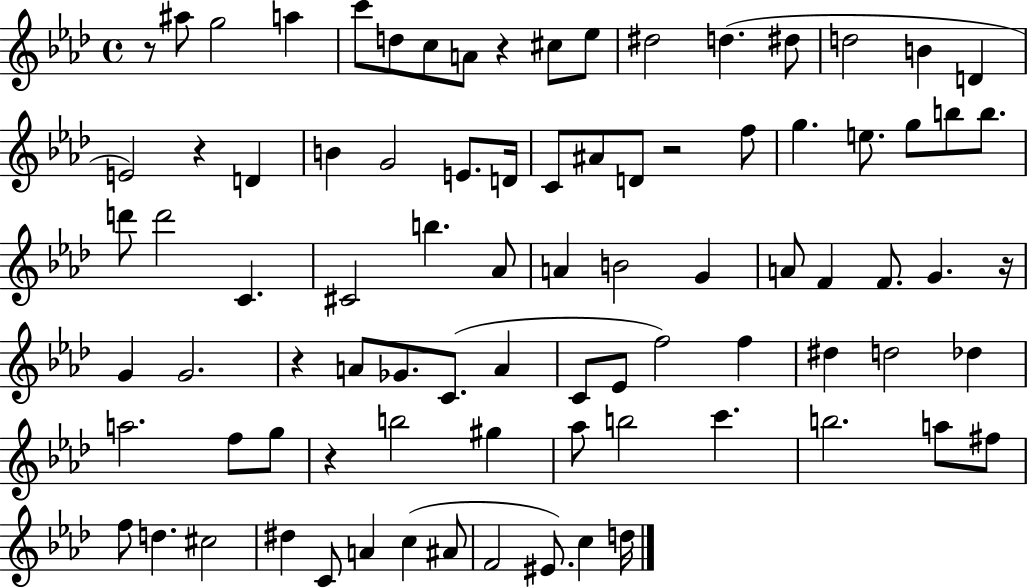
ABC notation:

X:1
T:
M:C
L:1/8
K:Ab
z ^a g4 =a2 | c' =d c =A z2 ^c e | ^d4 (=d3 ^d | =d4 =B2 =D2 |
=E4) z2 =D2 | =B2 G4 =E3/2 =D/2 | C ^A =D z4 f | g3 =e3/2 g =b =b3/2 |
=d' =d'4 C3 | ^C4 =b3 A | =A2 =B4 G2 | =A F2 F3/2 G3 z/2 |
G2 G6 | z2 =A _G3/2 (C3/2 =A2 | C E f4) f2 | ^d2 =d4 _d2 |
=a6 f g | z2 =b4 ^g2 | a =b4 c'3 | =b6 =a ^f |
f =d3 ^c4 | ^d2 C =A2 (c2 ^A | F4 ^E3/2) c2 =d/2 |]